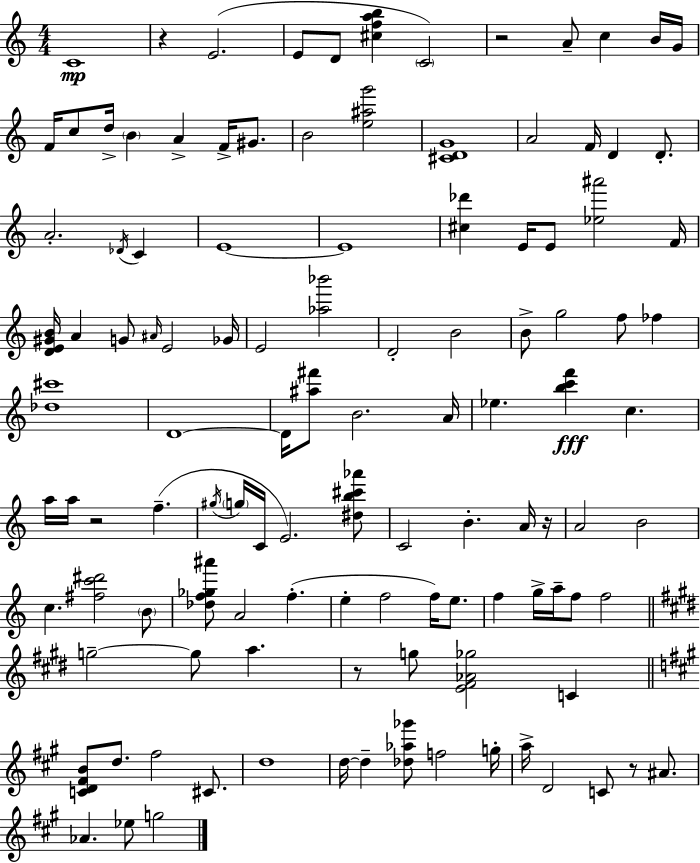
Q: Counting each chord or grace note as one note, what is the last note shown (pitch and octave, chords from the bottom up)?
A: G5